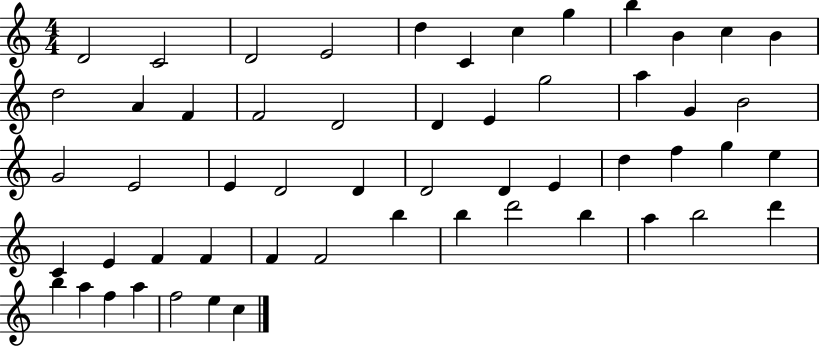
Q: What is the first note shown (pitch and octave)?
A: D4